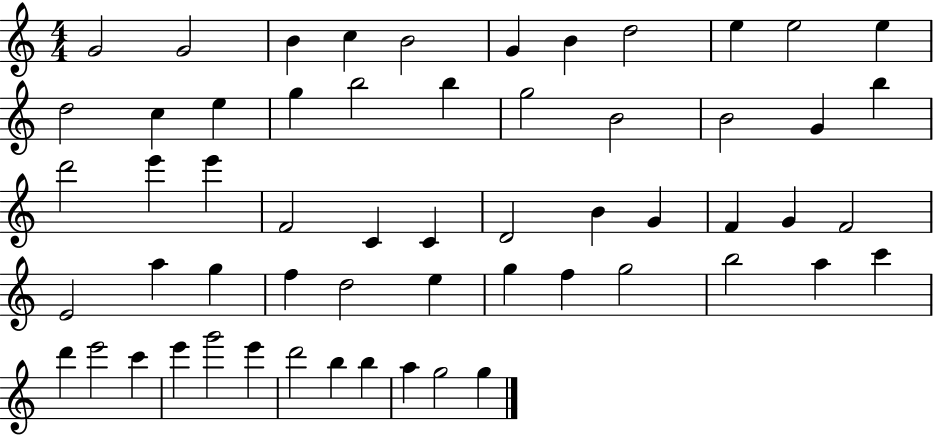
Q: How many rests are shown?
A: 0